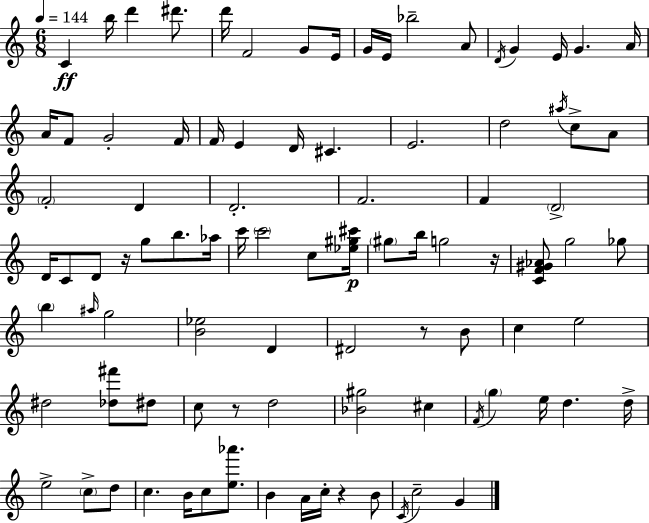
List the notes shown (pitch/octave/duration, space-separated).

C4/q B5/s D6/q D#6/e. D6/s F4/h G4/e E4/s G4/s E4/s Bb5/h A4/e {D4/s} G4/q E4/s G4/q. A4/s A4/s F4/e G4/h F4/s F4/s E4/q D4/s C#4/q. E4/h. D5/h {A#5/s} C5/e A4/e F4/h D4/q D4/h. F4/h. F4/q D4/h D4/s C4/e D4/e R/s G5/e B5/e. Ab5/s C6/s C6/h C5/e [Eb5,G#5,C#6]/s G#5/e B5/s G5/h R/s [C4,F4,G#4,Ab4]/e G5/h Gb5/e B5/q {A#5/s} G5/h [B4,Eb5]/h D4/q D#4/h R/e B4/e C5/q E5/h D#5/h [Db5,F#6]/e D#5/e C5/e R/e D5/h [Bb4,G#5]/h C#5/q {F4/s} G5/q E5/s D5/q. D5/s E5/h C5/e D5/e C5/q. B4/s C5/e [E5,Ab6]/e. B4/q A4/s C5/s R/q B4/e {C4/s} C5/h G4/q